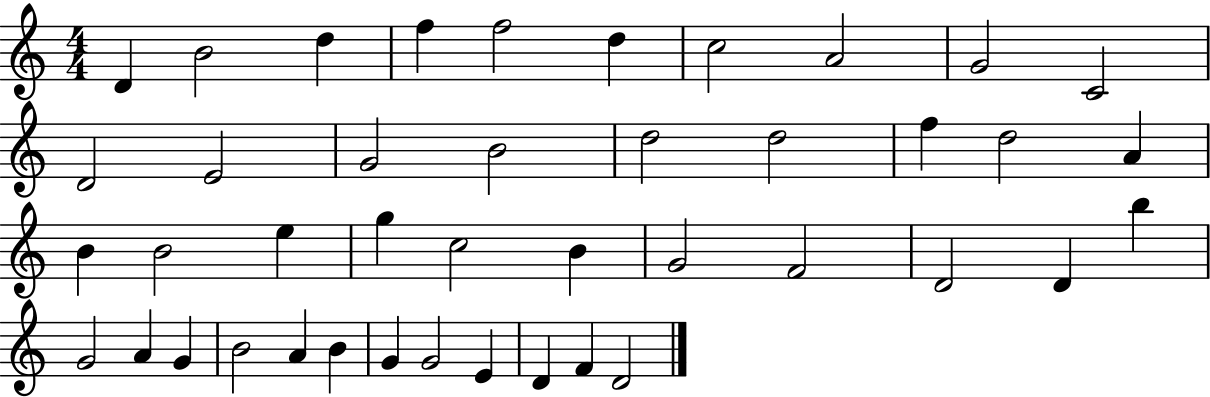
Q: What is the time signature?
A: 4/4